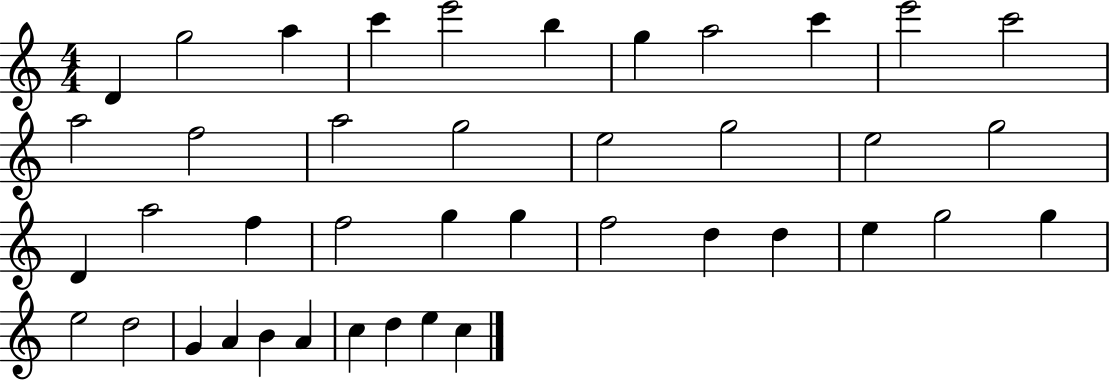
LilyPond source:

{
  \clef treble
  \numericTimeSignature
  \time 4/4
  \key c \major
  d'4 g''2 a''4 | c'''4 e'''2 b''4 | g''4 a''2 c'''4 | e'''2 c'''2 | \break a''2 f''2 | a''2 g''2 | e''2 g''2 | e''2 g''2 | \break d'4 a''2 f''4 | f''2 g''4 g''4 | f''2 d''4 d''4 | e''4 g''2 g''4 | \break e''2 d''2 | g'4 a'4 b'4 a'4 | c''4 d''4 e''4 c''4 | \bar "|."
}